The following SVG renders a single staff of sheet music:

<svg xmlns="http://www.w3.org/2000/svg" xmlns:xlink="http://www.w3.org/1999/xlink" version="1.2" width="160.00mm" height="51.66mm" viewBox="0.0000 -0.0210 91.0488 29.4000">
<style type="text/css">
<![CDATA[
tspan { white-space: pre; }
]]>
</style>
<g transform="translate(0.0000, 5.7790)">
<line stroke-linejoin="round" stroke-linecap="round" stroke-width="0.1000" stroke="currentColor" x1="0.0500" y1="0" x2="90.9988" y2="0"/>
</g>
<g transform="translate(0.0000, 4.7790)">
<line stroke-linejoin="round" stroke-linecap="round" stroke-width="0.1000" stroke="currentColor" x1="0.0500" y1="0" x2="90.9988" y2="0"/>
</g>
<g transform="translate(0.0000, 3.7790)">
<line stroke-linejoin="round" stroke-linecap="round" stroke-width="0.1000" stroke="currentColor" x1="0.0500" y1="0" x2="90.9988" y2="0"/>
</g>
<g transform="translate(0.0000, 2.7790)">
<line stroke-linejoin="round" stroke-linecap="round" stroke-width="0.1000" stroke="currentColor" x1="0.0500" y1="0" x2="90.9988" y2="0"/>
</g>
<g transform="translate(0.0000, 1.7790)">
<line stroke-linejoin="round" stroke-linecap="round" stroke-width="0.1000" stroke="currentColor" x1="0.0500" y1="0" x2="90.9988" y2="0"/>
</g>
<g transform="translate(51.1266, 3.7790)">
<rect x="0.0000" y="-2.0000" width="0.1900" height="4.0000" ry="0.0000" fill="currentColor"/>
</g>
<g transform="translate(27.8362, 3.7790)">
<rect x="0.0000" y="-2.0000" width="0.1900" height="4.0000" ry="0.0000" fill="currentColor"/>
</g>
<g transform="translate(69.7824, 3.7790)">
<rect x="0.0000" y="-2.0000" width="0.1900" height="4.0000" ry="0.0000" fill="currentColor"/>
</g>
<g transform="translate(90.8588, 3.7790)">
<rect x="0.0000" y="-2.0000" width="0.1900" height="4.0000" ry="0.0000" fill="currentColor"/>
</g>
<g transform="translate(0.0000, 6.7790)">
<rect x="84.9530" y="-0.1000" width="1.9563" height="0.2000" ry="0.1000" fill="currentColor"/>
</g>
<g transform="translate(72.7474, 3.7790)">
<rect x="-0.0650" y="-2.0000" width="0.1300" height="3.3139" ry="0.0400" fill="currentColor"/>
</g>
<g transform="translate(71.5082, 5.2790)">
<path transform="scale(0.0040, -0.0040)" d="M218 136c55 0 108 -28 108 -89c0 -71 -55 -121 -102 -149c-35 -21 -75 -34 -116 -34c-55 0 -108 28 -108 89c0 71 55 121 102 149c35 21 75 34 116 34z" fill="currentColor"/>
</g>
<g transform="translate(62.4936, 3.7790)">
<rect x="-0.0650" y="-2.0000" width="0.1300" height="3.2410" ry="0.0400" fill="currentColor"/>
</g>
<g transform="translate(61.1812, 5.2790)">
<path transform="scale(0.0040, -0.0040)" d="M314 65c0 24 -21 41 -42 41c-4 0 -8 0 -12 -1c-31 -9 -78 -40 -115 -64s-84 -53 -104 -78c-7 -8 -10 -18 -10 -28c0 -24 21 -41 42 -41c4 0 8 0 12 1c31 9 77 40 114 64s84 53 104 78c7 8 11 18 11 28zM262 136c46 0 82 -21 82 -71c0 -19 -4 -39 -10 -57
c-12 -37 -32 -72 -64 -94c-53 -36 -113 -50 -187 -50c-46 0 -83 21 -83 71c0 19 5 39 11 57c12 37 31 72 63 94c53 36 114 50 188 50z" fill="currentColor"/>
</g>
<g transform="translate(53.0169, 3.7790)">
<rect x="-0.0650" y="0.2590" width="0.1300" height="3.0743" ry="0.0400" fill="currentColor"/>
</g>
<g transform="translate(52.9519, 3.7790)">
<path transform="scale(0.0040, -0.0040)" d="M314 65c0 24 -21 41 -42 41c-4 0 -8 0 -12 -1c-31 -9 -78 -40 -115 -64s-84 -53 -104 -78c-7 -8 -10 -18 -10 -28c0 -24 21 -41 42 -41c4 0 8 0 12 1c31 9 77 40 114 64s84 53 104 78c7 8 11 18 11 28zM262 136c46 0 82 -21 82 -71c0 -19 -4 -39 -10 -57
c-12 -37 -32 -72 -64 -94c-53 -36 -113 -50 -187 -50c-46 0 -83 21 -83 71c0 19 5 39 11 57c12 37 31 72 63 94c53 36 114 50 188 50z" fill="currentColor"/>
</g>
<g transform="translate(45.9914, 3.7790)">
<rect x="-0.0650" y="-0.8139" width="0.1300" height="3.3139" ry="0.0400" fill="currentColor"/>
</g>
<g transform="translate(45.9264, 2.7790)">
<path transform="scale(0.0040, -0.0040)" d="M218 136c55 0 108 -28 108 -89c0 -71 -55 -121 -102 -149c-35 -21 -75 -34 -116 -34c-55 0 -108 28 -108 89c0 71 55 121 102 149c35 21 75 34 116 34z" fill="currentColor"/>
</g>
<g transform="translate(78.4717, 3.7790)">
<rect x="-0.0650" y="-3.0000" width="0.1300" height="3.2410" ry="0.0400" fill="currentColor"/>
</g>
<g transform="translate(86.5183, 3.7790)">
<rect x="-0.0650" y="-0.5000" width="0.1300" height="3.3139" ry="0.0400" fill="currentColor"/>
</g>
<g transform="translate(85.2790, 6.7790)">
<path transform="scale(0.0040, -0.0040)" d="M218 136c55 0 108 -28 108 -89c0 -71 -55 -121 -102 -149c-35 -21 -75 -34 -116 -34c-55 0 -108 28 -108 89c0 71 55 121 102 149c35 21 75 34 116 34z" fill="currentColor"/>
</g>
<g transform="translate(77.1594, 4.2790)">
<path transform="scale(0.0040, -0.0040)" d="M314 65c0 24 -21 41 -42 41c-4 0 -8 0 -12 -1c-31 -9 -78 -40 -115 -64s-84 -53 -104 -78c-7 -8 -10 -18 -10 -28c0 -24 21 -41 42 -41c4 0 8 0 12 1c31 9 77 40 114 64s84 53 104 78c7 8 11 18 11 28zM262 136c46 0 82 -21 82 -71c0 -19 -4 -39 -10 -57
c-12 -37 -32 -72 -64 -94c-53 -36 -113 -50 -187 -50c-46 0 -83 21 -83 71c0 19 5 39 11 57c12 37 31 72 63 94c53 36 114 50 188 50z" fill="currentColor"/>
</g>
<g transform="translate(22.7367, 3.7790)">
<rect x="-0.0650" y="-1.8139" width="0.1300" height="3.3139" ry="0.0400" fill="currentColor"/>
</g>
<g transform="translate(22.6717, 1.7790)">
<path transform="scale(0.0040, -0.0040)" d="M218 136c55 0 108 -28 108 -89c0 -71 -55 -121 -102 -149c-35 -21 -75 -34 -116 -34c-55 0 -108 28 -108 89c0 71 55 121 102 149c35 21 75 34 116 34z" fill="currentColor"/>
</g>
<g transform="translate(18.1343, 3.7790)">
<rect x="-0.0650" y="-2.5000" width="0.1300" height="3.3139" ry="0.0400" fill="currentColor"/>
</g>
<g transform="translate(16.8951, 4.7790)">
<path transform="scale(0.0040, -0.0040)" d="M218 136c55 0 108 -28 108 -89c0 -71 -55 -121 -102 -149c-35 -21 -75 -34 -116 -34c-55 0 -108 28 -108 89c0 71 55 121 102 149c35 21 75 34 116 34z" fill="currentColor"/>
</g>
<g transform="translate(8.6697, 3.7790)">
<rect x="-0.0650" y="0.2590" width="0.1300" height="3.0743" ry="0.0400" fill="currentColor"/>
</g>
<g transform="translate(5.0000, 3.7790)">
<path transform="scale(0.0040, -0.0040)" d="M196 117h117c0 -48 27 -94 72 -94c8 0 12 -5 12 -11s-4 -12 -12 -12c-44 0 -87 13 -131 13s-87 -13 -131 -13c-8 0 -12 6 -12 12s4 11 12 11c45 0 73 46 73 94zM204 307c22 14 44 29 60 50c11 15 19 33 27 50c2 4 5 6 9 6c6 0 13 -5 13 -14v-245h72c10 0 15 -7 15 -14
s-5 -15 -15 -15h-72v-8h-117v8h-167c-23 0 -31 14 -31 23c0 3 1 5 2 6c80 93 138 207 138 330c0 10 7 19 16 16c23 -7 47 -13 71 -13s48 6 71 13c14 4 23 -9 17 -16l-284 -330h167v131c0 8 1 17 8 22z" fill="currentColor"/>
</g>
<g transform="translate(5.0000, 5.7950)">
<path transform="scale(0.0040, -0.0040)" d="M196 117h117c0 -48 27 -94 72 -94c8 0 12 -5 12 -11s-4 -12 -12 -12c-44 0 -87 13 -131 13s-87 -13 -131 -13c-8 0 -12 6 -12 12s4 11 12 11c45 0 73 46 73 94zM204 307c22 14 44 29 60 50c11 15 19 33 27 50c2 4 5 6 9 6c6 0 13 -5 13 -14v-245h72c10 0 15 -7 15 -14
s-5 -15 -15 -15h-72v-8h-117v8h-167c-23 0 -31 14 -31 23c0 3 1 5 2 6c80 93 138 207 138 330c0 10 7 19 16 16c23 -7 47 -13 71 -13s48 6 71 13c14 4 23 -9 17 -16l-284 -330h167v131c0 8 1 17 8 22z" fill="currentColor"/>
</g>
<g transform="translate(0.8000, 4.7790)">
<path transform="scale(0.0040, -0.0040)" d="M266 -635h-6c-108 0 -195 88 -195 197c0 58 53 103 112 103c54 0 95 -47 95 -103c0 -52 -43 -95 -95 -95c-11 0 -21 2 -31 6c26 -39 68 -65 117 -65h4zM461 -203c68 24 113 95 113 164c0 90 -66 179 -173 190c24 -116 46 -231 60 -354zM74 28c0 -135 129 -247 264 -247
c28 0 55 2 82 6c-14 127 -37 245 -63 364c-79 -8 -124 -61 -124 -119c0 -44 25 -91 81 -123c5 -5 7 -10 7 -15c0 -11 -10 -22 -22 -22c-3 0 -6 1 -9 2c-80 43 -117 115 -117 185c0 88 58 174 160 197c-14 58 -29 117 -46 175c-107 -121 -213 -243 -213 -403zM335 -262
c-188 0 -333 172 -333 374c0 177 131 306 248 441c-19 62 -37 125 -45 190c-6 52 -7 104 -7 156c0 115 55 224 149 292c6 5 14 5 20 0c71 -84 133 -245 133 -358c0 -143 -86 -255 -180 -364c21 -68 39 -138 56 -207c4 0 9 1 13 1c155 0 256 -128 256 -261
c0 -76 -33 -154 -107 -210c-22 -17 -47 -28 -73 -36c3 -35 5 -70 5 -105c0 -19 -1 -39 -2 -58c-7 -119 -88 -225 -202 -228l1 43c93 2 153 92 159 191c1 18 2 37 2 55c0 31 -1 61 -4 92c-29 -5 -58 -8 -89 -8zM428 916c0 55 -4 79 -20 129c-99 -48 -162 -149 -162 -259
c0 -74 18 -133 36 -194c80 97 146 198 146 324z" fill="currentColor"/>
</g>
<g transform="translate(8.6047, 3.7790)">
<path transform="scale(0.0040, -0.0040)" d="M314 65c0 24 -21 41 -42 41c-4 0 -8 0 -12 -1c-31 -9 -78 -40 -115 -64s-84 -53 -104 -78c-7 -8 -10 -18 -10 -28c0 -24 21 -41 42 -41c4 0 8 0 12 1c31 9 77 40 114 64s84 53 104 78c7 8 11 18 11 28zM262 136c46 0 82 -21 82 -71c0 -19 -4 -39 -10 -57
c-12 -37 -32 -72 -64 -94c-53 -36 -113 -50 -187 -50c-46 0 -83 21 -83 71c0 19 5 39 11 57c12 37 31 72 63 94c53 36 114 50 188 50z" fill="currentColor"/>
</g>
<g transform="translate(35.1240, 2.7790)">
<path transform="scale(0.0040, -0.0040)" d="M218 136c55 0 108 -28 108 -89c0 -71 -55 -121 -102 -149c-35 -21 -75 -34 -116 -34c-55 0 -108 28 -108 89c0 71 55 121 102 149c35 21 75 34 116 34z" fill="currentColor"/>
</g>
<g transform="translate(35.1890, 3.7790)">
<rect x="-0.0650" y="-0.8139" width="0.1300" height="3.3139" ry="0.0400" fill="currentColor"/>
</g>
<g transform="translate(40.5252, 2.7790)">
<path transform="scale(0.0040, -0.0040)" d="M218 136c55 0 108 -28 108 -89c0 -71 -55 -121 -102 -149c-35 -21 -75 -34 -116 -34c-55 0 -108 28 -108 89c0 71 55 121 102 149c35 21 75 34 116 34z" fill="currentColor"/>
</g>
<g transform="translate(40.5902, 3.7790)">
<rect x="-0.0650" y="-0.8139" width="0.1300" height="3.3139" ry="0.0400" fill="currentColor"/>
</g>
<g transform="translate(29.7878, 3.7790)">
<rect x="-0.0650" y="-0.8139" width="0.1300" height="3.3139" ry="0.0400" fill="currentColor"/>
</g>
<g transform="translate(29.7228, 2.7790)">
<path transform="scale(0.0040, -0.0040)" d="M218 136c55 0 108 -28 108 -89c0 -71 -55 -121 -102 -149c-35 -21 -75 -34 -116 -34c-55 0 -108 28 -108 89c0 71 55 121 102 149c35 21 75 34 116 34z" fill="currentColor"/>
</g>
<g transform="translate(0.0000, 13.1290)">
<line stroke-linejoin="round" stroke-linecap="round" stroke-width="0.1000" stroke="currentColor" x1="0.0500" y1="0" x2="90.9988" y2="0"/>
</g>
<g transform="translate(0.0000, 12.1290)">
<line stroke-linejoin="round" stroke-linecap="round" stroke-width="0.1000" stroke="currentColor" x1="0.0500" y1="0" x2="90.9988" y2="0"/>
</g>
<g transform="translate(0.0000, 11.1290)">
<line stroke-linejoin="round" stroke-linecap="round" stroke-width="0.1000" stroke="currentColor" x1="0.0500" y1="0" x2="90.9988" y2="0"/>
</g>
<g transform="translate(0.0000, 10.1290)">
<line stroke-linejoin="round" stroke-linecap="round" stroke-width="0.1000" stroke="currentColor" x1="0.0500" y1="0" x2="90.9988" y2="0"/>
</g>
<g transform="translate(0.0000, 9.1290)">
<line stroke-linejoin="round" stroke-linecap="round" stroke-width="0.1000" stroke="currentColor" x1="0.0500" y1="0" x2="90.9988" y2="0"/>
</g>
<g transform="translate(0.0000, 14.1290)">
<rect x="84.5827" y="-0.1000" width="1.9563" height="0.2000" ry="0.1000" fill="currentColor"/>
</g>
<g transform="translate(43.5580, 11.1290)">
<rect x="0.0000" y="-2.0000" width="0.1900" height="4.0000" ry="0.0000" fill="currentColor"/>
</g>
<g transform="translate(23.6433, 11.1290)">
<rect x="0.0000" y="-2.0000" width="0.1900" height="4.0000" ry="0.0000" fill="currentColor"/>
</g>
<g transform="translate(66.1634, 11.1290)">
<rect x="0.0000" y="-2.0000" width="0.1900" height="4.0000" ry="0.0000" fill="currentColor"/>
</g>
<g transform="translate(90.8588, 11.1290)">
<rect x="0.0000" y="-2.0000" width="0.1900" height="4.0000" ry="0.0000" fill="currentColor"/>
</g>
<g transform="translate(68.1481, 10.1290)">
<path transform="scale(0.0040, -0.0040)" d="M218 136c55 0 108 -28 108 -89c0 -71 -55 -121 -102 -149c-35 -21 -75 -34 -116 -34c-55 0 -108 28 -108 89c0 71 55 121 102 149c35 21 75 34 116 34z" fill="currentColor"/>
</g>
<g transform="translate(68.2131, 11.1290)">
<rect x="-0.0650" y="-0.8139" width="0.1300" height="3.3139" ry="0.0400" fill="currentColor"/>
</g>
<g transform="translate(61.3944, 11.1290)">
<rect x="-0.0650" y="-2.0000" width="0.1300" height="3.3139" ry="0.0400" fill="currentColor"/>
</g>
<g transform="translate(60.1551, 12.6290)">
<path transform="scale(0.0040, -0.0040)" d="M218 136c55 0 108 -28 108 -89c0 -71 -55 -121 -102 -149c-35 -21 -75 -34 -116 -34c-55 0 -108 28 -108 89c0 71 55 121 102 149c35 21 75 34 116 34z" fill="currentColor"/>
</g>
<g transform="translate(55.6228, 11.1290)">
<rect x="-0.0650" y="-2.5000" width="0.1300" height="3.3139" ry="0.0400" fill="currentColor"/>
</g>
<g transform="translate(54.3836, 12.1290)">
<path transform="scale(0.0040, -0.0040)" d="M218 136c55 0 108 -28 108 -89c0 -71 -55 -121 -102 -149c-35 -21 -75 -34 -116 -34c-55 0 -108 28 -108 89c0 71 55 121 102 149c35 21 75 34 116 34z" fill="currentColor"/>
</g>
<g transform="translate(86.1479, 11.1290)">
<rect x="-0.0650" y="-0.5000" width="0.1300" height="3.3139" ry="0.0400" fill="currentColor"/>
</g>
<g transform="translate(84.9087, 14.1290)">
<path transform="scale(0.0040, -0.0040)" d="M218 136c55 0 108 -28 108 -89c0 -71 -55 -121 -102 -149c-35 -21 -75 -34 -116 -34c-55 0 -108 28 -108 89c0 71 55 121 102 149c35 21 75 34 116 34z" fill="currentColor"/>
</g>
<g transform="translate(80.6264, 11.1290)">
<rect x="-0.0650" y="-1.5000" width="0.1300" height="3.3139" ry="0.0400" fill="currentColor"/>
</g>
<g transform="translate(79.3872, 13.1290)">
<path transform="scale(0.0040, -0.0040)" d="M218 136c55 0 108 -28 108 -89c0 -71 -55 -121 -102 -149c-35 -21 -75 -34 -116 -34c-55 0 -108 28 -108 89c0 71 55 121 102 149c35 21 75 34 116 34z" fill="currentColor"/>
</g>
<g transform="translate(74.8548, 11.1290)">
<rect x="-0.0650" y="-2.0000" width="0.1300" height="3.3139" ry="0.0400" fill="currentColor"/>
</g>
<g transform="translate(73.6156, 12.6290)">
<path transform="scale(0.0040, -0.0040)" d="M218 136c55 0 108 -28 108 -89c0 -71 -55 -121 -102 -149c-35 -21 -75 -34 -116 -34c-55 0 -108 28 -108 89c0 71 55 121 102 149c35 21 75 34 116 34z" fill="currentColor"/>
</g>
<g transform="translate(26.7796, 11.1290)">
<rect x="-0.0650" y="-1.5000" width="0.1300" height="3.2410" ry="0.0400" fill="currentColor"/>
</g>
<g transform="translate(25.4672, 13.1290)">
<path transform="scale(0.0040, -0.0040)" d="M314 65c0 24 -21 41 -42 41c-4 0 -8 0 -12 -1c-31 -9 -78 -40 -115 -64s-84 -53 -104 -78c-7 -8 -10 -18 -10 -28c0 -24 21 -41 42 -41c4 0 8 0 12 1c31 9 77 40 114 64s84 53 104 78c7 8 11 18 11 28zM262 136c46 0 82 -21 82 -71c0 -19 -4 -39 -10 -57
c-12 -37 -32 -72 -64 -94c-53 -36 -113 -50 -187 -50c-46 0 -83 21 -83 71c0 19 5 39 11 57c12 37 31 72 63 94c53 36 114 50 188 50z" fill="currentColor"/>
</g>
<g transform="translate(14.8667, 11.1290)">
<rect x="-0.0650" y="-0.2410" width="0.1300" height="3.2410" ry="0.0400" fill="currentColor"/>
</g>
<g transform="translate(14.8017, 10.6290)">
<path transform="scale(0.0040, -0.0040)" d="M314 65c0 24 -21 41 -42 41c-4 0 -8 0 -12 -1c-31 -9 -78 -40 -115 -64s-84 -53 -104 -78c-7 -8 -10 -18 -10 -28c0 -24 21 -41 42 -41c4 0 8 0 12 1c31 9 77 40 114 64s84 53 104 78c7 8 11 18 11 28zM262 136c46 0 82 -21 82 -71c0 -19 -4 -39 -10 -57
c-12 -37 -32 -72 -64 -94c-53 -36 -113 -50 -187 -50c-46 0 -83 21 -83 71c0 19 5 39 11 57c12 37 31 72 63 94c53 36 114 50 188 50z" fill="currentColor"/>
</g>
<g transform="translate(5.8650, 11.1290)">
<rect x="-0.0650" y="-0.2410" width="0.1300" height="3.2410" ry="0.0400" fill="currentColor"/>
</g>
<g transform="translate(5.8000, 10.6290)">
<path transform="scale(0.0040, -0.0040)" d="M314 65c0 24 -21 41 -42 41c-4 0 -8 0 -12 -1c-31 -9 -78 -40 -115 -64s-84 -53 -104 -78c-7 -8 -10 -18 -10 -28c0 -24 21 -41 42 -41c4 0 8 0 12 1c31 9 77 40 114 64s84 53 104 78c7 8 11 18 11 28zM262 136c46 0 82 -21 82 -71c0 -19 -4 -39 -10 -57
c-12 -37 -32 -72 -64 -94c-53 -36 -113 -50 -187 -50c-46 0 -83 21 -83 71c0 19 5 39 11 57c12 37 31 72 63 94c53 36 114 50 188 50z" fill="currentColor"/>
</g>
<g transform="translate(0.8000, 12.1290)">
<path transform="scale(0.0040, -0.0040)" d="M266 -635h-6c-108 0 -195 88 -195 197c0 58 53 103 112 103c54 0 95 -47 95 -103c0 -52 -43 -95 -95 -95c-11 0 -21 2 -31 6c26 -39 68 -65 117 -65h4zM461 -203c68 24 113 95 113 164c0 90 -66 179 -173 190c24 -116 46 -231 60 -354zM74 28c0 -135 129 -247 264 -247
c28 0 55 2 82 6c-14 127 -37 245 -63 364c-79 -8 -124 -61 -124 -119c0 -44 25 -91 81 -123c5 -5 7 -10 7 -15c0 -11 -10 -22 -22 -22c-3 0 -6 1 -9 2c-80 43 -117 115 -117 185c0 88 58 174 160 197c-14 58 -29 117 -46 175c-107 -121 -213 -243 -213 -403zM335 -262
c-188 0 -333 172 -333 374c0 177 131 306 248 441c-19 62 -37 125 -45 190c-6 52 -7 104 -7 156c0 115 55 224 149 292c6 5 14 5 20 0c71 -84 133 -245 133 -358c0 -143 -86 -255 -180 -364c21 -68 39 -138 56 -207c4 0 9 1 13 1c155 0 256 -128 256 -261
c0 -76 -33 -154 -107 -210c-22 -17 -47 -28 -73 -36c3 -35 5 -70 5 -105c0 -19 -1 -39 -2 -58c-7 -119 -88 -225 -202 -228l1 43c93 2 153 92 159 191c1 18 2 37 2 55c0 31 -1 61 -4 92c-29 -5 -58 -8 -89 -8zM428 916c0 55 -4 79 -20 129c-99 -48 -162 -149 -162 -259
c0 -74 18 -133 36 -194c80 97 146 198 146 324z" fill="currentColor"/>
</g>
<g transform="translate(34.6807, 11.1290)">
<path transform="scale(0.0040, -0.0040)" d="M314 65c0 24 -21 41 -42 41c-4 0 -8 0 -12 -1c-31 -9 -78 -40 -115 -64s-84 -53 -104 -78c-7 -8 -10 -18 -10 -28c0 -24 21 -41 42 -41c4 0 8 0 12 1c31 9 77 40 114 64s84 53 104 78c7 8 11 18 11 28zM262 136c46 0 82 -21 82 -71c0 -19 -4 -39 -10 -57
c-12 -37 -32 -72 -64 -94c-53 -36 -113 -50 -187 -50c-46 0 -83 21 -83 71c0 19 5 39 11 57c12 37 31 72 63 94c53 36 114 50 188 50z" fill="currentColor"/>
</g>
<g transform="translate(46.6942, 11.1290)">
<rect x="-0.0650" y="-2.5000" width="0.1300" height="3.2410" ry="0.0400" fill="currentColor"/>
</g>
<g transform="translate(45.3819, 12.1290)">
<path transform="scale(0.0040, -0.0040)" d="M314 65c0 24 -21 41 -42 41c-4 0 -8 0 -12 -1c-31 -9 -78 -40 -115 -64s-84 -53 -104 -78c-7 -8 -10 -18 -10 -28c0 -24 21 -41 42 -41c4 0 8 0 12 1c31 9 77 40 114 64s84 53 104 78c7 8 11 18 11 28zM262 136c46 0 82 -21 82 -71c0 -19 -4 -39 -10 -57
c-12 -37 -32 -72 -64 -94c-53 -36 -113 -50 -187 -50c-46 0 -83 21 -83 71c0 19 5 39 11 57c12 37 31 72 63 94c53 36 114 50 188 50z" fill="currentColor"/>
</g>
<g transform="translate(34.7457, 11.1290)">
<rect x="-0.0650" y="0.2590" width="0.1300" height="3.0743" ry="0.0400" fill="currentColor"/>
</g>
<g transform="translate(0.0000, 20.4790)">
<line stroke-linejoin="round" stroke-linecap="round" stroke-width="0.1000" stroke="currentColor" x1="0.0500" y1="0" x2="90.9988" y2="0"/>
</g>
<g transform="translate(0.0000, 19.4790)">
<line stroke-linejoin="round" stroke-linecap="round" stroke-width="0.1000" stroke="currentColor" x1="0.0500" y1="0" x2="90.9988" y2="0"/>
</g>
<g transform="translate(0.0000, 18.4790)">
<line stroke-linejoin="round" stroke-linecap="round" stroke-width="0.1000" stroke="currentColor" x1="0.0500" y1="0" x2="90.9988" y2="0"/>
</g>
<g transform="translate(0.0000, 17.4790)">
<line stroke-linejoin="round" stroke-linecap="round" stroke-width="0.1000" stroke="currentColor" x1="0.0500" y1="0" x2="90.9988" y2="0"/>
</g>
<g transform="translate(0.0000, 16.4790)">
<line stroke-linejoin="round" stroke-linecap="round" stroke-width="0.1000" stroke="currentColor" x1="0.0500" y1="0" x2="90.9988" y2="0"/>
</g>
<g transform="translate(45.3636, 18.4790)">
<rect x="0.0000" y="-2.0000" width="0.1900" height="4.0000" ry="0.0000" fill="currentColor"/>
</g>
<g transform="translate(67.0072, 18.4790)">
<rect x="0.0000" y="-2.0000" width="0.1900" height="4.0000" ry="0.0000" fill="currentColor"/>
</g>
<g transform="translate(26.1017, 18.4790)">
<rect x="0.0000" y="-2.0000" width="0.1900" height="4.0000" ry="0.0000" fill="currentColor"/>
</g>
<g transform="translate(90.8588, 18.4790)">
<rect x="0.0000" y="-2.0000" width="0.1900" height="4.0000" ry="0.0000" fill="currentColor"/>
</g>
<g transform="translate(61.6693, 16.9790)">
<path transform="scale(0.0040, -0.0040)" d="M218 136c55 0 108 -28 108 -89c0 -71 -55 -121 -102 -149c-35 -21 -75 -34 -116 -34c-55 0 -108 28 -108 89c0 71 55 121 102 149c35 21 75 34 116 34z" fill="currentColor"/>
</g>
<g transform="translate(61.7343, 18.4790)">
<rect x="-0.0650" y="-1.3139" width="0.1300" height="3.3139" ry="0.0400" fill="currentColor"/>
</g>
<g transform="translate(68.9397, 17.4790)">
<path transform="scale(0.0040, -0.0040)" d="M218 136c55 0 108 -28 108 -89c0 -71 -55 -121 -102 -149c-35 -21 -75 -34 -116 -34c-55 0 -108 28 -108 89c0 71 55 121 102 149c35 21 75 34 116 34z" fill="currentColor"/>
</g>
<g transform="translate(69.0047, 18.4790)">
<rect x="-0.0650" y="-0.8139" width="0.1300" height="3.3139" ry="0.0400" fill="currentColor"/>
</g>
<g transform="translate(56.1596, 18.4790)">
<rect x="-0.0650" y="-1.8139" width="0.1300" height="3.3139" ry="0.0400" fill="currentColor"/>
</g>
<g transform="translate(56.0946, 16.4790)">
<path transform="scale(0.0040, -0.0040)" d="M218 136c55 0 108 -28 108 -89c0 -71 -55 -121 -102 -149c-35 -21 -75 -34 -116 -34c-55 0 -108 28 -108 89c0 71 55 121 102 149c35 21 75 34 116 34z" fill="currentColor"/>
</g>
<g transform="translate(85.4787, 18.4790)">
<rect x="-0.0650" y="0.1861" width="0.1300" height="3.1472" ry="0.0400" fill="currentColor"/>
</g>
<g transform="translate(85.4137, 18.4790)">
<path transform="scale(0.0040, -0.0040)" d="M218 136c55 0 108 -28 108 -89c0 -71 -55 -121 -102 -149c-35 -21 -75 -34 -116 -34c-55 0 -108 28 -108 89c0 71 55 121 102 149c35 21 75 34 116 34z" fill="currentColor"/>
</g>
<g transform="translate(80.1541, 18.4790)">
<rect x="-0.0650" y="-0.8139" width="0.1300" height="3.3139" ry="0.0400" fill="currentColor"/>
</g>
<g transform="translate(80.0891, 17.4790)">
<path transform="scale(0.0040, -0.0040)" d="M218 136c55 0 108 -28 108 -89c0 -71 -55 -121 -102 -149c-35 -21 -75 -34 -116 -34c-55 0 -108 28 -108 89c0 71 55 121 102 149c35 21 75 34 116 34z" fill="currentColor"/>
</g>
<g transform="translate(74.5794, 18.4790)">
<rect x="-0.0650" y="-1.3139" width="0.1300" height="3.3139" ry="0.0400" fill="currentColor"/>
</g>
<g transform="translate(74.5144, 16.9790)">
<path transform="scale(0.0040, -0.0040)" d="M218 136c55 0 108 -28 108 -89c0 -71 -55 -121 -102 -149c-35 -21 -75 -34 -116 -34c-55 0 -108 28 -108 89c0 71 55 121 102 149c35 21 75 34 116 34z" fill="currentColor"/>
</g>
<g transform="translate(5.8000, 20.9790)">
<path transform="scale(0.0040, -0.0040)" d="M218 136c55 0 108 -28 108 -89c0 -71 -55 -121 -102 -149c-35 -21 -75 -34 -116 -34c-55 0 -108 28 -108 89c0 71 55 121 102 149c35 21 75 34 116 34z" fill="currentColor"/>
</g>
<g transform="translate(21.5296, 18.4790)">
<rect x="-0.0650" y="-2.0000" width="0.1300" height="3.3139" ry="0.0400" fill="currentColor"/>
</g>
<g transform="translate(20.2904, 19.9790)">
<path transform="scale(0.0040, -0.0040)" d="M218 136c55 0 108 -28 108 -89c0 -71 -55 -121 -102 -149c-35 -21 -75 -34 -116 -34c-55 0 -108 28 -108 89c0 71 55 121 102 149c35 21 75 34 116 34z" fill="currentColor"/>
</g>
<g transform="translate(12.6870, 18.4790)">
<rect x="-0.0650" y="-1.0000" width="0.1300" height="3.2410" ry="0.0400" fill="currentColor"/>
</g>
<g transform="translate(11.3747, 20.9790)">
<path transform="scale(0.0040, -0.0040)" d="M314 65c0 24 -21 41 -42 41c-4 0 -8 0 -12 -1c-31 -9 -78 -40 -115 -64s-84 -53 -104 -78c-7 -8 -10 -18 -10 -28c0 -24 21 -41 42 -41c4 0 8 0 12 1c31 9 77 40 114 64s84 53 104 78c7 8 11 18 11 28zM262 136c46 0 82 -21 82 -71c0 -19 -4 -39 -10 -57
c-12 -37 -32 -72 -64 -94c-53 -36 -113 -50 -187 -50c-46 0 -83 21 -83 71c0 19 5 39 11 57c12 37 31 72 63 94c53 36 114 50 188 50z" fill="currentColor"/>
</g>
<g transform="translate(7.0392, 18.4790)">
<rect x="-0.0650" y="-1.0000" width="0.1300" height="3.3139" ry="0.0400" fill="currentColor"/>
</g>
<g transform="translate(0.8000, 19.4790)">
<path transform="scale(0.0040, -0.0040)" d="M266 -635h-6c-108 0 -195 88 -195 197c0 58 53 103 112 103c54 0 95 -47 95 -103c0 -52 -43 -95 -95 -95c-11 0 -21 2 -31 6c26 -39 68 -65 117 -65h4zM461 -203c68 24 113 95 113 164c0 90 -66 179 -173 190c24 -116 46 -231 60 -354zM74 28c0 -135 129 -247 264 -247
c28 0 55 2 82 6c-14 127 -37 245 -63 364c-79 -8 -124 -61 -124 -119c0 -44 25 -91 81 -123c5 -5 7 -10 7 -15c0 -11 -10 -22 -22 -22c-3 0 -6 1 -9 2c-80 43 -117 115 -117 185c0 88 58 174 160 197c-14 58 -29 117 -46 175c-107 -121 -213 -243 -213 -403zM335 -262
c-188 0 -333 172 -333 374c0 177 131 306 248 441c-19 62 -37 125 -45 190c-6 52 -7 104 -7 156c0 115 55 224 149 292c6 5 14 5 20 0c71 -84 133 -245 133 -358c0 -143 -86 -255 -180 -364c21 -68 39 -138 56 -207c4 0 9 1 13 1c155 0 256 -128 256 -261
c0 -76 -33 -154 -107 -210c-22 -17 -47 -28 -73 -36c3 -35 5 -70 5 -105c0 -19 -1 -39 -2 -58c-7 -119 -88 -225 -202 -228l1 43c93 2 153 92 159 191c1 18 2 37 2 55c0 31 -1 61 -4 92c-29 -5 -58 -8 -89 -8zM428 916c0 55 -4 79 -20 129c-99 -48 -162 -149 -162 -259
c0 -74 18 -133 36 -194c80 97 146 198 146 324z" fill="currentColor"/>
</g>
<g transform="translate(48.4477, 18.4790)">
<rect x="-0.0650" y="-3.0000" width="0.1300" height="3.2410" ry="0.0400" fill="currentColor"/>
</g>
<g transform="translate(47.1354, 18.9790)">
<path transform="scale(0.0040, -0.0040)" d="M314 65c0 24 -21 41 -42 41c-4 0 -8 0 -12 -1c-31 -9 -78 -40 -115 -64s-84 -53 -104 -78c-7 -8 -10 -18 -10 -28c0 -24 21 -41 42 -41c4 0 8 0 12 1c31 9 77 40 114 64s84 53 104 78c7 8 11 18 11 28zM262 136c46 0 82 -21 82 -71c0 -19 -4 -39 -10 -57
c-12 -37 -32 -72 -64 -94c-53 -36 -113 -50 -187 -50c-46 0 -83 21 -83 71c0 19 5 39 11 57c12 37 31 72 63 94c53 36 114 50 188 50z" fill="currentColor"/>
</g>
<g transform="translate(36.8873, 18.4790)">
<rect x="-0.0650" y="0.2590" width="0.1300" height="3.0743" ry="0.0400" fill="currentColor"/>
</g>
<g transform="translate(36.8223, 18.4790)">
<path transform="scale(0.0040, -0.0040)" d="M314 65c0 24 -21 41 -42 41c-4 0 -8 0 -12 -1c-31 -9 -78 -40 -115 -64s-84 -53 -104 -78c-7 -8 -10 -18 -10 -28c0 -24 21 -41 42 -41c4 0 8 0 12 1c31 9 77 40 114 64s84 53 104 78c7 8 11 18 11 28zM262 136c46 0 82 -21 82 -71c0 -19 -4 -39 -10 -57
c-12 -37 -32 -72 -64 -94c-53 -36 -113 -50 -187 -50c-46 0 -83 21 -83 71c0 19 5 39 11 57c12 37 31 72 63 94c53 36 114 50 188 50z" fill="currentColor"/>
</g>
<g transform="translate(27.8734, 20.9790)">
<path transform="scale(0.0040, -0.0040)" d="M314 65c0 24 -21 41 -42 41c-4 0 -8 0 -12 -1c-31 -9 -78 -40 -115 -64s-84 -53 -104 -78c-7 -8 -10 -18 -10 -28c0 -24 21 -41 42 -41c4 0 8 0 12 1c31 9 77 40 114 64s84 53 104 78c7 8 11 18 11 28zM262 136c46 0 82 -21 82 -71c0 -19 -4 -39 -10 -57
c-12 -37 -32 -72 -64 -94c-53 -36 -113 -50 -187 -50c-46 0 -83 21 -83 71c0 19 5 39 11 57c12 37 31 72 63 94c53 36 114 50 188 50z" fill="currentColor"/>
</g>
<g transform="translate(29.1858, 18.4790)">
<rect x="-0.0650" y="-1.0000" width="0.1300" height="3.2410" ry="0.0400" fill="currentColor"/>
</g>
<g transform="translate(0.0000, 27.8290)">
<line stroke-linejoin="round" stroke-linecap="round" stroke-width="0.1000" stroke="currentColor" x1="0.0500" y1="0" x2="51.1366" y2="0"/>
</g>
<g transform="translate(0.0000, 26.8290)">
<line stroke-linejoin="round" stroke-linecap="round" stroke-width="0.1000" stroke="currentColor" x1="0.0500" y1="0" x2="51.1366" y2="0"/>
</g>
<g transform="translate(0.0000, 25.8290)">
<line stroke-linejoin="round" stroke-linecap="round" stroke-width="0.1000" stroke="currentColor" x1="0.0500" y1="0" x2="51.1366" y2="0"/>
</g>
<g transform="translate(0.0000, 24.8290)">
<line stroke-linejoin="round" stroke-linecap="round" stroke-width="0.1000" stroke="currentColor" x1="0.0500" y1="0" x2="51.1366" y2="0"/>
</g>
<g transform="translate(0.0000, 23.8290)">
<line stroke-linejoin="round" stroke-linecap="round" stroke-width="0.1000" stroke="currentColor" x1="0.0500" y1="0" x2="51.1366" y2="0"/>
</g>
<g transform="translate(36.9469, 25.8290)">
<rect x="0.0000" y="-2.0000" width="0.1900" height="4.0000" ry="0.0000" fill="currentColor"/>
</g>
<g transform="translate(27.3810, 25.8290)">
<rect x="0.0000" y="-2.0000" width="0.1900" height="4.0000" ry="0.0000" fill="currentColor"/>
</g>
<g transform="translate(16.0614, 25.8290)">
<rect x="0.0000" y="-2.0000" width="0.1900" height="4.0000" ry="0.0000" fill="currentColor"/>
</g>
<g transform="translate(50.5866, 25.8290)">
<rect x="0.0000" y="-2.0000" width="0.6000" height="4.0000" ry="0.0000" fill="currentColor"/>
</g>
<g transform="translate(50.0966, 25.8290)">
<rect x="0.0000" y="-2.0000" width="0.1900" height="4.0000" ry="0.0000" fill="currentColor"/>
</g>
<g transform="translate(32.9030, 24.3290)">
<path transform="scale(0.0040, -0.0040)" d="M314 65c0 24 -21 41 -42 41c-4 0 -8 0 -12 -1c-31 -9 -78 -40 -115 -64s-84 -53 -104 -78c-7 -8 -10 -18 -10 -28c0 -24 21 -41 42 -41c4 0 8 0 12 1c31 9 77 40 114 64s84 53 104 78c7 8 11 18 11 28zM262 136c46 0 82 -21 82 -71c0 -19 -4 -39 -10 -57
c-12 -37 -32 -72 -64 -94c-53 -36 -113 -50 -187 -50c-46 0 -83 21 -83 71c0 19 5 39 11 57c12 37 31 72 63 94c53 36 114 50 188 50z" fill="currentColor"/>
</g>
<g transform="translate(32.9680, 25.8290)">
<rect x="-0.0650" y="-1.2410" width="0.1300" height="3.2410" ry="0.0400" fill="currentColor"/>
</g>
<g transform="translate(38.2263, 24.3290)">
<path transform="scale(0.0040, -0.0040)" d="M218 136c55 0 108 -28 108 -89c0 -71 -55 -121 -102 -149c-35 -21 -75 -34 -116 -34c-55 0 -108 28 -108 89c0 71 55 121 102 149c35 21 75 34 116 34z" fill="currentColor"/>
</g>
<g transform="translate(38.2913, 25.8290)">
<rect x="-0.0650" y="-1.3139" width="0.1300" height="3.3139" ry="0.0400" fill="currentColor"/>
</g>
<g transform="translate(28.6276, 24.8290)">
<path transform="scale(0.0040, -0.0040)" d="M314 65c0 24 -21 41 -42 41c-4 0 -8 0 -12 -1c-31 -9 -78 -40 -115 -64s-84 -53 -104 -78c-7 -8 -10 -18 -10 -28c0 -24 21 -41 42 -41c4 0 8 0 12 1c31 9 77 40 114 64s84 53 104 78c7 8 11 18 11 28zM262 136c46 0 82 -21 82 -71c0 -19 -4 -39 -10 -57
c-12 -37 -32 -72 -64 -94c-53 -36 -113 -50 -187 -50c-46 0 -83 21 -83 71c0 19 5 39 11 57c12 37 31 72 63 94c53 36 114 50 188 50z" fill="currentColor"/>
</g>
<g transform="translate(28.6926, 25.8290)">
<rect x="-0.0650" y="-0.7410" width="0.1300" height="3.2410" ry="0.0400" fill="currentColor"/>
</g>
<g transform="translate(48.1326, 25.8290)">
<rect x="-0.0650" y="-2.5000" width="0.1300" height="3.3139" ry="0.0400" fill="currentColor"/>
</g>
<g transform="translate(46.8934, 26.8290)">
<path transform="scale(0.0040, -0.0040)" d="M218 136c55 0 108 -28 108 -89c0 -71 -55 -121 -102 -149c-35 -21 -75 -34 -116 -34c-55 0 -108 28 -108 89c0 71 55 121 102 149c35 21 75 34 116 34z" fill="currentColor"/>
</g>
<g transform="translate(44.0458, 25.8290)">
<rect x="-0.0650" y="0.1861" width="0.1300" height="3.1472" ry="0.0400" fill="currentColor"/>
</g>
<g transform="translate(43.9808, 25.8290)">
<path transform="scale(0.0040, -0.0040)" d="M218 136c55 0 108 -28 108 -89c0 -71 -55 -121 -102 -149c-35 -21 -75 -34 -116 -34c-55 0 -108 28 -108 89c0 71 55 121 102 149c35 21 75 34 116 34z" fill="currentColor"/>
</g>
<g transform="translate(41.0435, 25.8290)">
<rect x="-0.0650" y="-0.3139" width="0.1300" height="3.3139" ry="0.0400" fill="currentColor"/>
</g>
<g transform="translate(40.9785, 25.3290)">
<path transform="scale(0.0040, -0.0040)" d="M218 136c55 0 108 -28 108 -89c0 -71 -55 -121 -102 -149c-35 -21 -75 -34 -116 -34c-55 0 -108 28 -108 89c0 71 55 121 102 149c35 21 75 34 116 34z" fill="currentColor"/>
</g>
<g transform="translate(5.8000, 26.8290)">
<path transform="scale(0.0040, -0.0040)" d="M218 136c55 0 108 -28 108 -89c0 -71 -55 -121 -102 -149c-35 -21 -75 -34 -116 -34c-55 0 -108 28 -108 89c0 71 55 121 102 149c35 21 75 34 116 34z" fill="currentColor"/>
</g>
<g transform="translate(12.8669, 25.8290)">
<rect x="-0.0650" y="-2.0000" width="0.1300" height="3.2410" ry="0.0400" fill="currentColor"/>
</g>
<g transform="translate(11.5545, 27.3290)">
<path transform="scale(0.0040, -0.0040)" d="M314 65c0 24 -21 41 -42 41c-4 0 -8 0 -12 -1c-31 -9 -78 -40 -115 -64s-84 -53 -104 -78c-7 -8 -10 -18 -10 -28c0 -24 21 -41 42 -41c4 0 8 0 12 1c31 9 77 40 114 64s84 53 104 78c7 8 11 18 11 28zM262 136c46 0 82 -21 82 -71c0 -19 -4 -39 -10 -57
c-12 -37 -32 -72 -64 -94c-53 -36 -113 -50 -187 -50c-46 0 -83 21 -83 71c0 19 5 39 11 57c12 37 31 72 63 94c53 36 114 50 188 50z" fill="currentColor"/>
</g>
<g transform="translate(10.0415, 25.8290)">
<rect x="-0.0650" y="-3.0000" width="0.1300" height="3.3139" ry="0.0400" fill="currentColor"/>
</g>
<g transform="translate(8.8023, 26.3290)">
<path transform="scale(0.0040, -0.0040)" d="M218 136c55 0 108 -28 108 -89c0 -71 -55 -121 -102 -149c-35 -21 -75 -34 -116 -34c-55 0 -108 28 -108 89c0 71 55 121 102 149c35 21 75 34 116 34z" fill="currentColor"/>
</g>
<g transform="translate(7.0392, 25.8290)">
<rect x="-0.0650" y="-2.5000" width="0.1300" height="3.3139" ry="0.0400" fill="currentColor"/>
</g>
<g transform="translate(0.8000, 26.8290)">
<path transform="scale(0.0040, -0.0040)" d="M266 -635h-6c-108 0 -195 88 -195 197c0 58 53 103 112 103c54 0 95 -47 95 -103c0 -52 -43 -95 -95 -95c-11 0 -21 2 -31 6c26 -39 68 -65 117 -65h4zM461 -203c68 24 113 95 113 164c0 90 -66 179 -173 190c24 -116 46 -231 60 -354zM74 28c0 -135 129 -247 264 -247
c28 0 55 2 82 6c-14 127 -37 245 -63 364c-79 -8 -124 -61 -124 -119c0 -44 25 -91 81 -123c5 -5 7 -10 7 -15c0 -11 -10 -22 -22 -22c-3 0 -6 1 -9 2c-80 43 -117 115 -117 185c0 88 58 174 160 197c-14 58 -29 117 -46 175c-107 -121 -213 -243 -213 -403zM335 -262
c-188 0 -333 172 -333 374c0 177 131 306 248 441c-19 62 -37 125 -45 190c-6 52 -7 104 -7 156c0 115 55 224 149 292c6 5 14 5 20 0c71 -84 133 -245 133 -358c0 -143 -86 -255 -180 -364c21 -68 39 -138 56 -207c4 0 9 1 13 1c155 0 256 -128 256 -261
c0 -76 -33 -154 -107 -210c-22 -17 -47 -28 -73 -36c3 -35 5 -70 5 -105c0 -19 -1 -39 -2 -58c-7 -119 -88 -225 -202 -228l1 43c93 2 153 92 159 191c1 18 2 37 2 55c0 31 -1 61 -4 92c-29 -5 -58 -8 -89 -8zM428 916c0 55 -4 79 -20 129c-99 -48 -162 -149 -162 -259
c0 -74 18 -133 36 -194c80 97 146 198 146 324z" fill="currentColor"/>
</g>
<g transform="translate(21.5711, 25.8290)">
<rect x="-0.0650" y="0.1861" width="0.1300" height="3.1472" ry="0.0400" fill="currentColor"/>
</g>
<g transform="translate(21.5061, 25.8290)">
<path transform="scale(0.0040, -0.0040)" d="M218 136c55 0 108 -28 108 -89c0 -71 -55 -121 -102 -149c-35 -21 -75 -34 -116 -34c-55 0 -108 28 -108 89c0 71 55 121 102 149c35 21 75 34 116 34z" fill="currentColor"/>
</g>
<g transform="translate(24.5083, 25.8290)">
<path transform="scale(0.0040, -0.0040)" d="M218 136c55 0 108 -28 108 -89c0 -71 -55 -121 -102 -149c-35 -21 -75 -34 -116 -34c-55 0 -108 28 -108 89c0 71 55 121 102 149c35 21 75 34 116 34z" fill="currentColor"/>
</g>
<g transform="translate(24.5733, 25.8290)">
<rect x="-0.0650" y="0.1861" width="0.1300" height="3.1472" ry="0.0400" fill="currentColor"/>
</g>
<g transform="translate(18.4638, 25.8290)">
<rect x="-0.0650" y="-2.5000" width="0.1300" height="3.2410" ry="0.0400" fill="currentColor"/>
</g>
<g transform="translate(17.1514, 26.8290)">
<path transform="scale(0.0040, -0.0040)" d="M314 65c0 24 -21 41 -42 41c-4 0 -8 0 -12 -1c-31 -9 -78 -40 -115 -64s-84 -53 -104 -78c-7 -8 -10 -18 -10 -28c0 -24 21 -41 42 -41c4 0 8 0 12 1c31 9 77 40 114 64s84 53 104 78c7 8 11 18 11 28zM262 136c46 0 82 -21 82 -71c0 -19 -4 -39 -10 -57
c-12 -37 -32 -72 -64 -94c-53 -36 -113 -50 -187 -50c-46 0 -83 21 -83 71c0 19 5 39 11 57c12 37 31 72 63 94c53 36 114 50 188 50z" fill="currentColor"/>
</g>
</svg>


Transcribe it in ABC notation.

X:1
T:
M:4/4
L:1/8
K:C
B4 G2 f2 | d2 d2 d2 d2 | B4 F4 | F2 A4 C2 |
c4 c4 | E4 B4 | G4 G2 F2 | d2 F2 E2 C2 |
D2 D4 F2 | D4 B4 | A4 f2 e2 | d2 e2 d2 B2 |
G2 A2 F4 | G4 B2 B2 | d4 e4 | e2 c2 B2 G2 |]